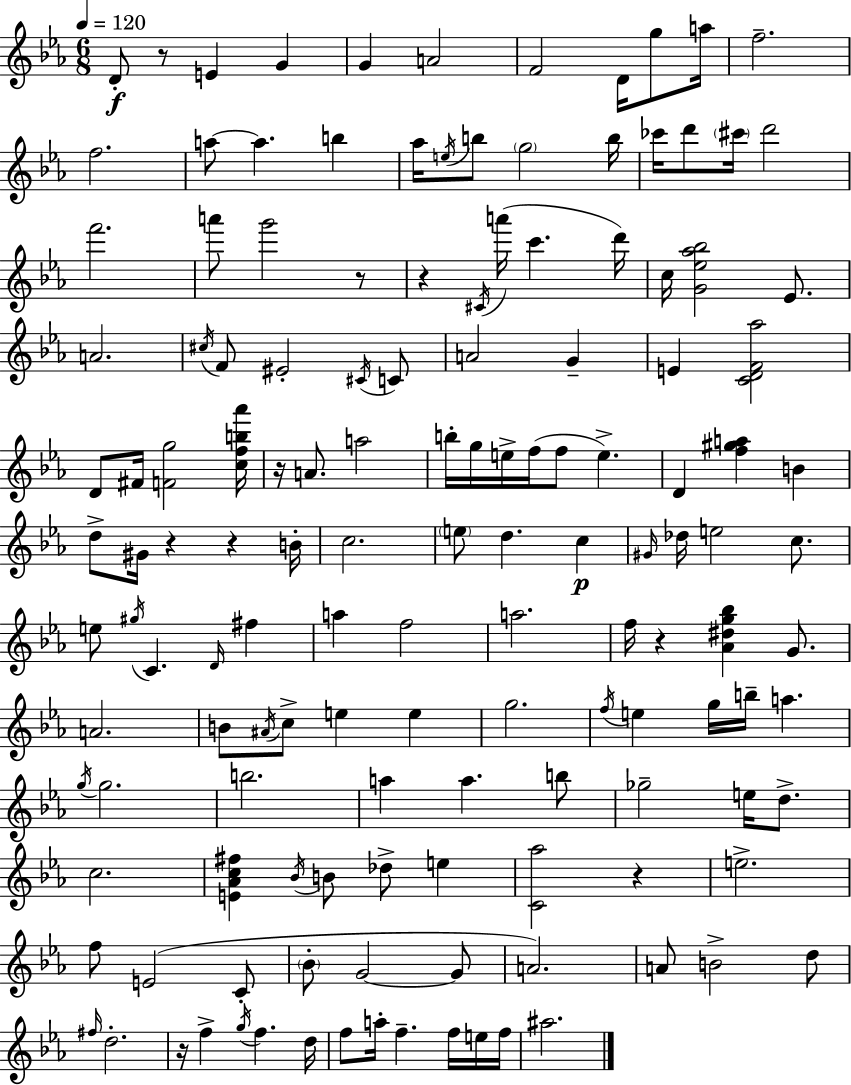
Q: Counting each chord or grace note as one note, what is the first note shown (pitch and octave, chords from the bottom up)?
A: D4